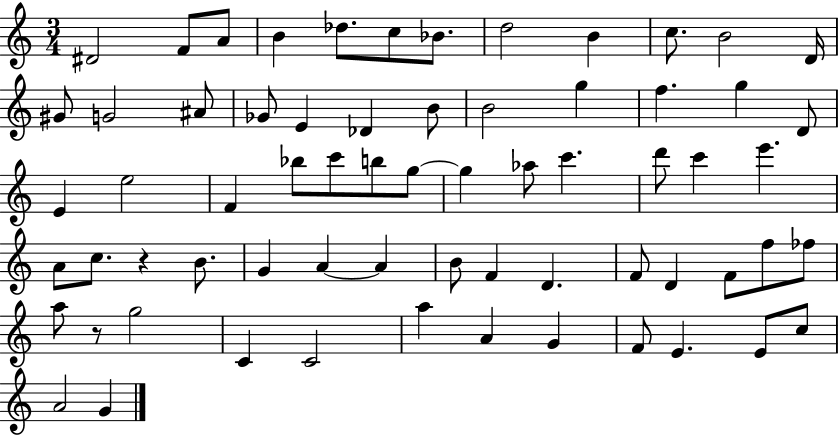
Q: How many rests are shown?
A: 2